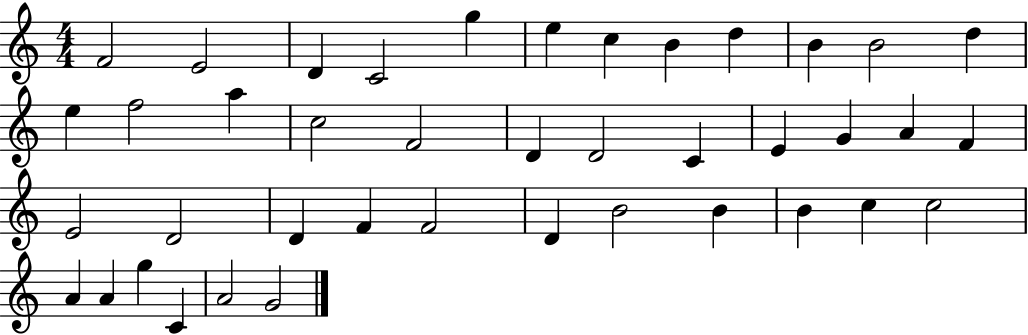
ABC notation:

X:1
T:
M:4/4
L:1/8
K:C
F4 E4 | D2 C4 g2 | e2 c2 B2 d2 | B2 B4 d2 |
e2 f4 a2 | c4 F4 | D2 D4 C2 | E2 G2 A2 F2 |
E4 D4 | D2 F2 F4 | D2 B4 B2 | B2 c2 c4 |
A2 A2 g2 C2 | A4 G4 |]